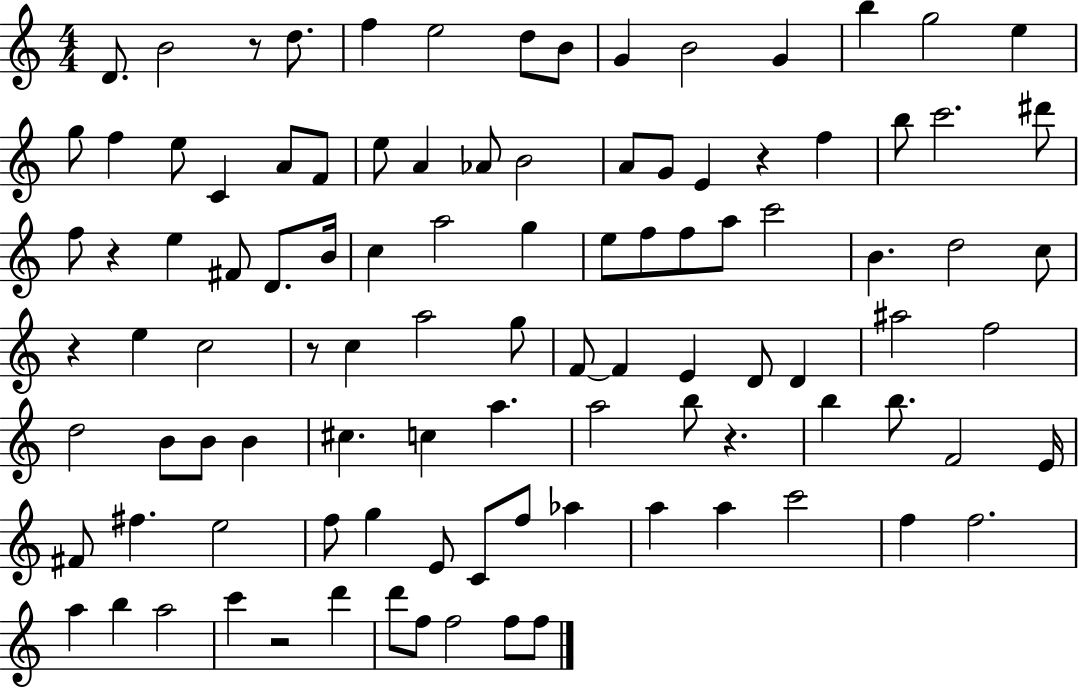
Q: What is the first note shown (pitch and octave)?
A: D4